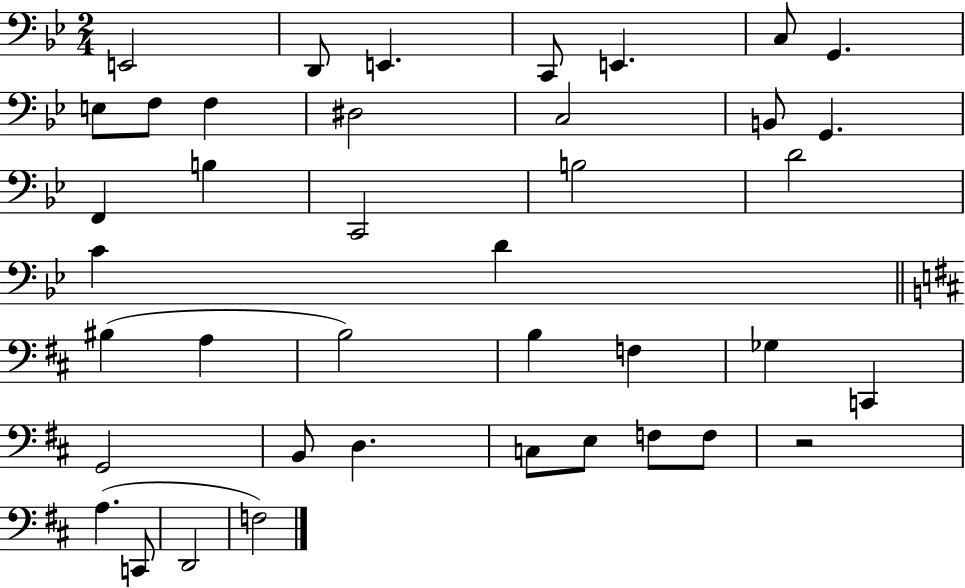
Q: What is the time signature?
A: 2/4